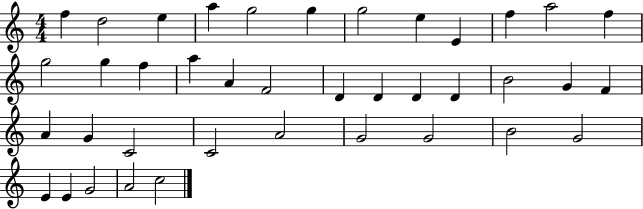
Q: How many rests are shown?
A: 0